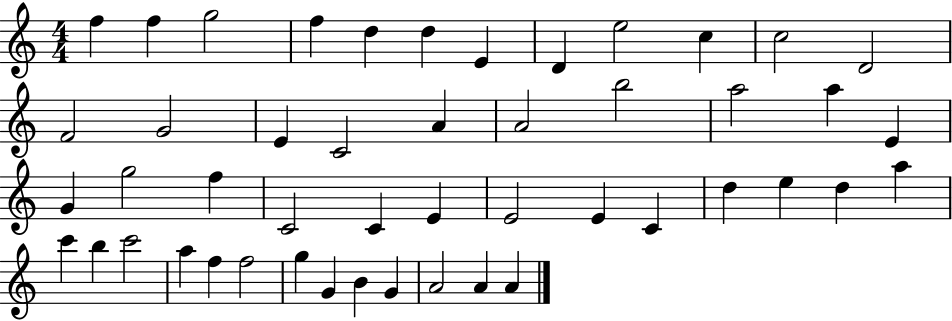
F5/q F5/q G5/h F5/q D5/q D5/q E4/q D4/q E5/h C5/q C5/h D4/h F4/h G4/h E4/q C4/h A4/q A4/h B5/h A5/h A5/q E4/q G4/q G5/h F5/q C4/h C4/q E4/q E4/h E4/q C4/q D5/q E5/q D5/q A5/q C6/q B5/q C6/h A5/q F5/q F5/h G5/q G4/q B4/q G4/q A4/h A4/q A4/q